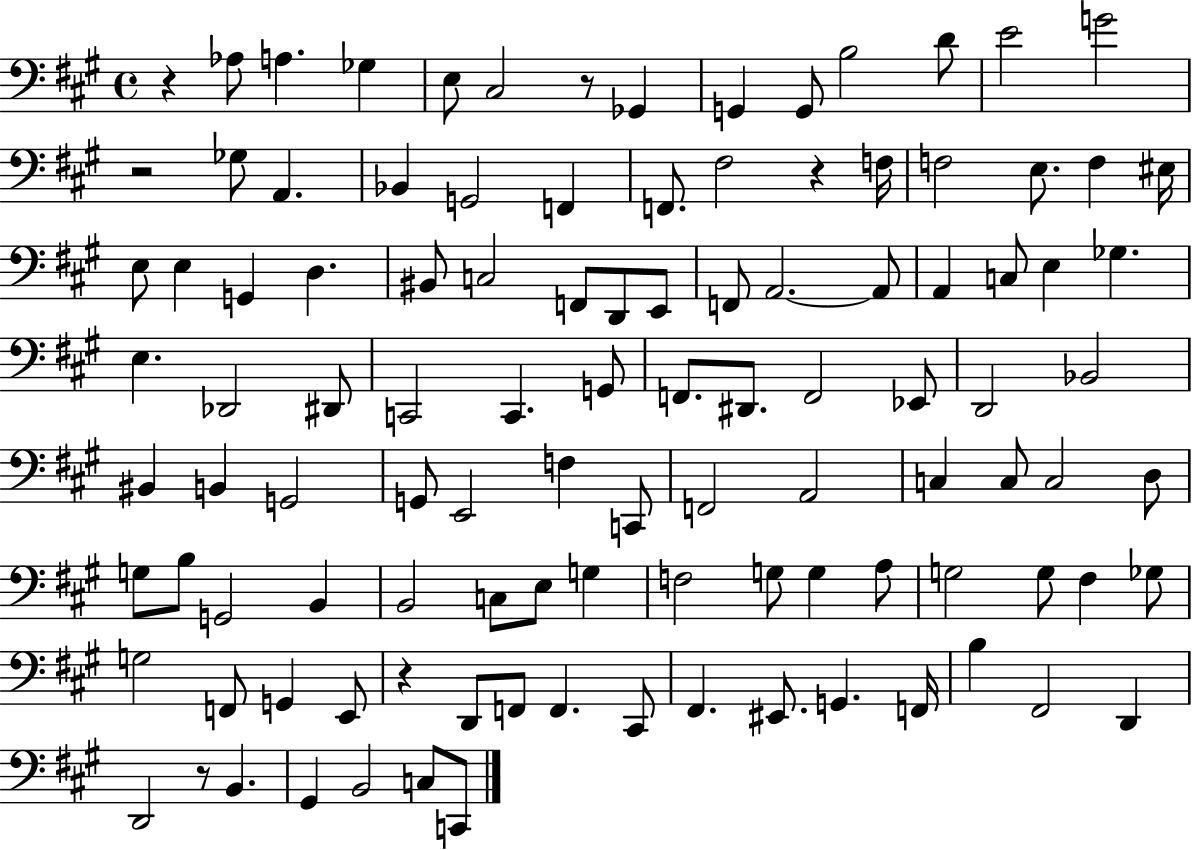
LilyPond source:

{
  \clef bass
  \time 4/4
  \defaultTimeSignature
  \key a \major
  r4 aes8 a4. ges4 | e8 cis2 r8 ges,4 | g,4 g,8 b2 d'8 | e'2 g'2 | \break r2 ges8 a,4. | bes,4 g,2 f,4 | f,8. fis2 r4 f16 | f2 e8. f4 eis16 | \break e8 e4 g,4 d4. | bis,8 c2 f,8 d,8 e,8 | f,8 a,2.~ a,8 | a,4 c8 e4 ges4. | \break e4. des,2 dis,8 | c,2 c,4. g,8 | f,8. dis,8. f,2 ees,8 | d,2 bes,2 | \break bis,4 b,4 g,2 | g,8 e,2 f4 c,8 | f,2 a,2 | c4 c8 c2 d8 | \break g8 b8 g,2 b,4 | b,2 c8 e8 g4 | f2 g8 g4 a8 | g2 g8 fis4 ges8 | \break g2 f,8 g,4 e,8 | r4 d,8 f,8 f,4. cis,8 | fis,4. eis,8. g,4. f,16 | b4 fis,2 d,4 | \break d,2 r8 b,4. | gis,4 b,2 c8 c,8 | \bar "|."
}